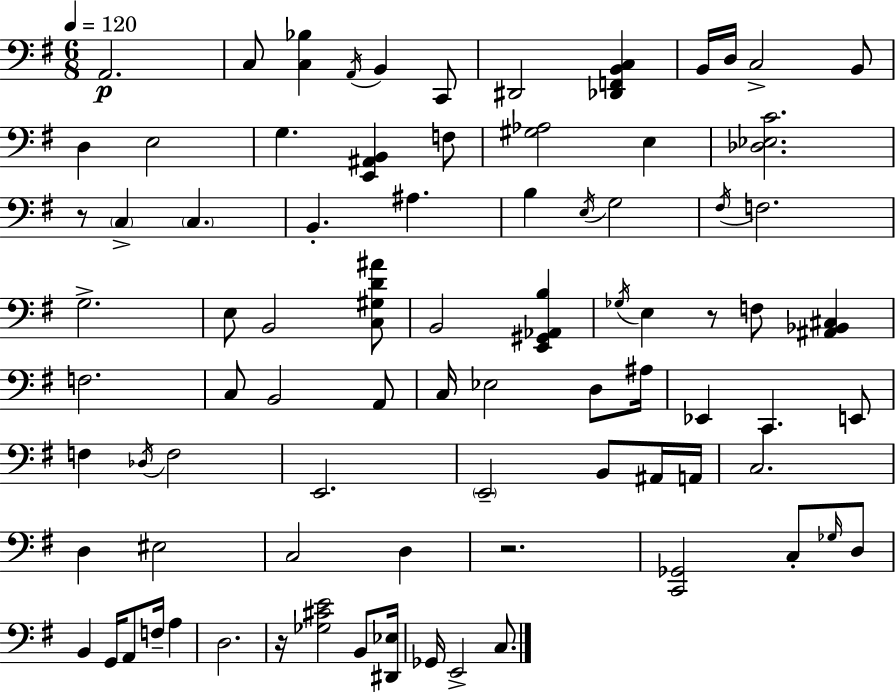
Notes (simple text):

A2/h. C3/e [C3,Bb3]/q {A2/s} B2/q C2/e D#2/h [Db2,F2,B2,C3]/q B2/s D3/s C3/h B2/e D3/q E3/h G3/q. [E2,A#2,B2]/q F3/e [G#3,Ab3]/h E3/q [Db3,Eb3,C4]/h. R/e C3/q C3/q. B2/q. A#3/q. B3/q {E3/s} G3/h {F#3/s} F3/h. G3/h. E3/e B2/h [C3,G#3,D4,A#4]/e B2/h [E2,G#2,Ab2,B3]/q {Gb3/s} E3/q R/e F3/e [A#2,Bb2,C#3]/q F3/h. C3/e B2/h A2/e C3/s Eb3/h D3/e A#3/s Eb2/q C2/q. E2/e F3/q {Db3/s} F3/h E2/h. E2/h B2/e A#2/s A2/s C3/h. D3/q E#3/h C3/h D3/q R/h. [C2,Gb2]/h C3/e {Gb3/s} D3/e B2/q G2/s A2/e F3/s A3/q D3/h. R/s [Gb3,C#4,E4]/h B2/e [D#2,Eb3]/s Gb2/s E2/h C3/e.